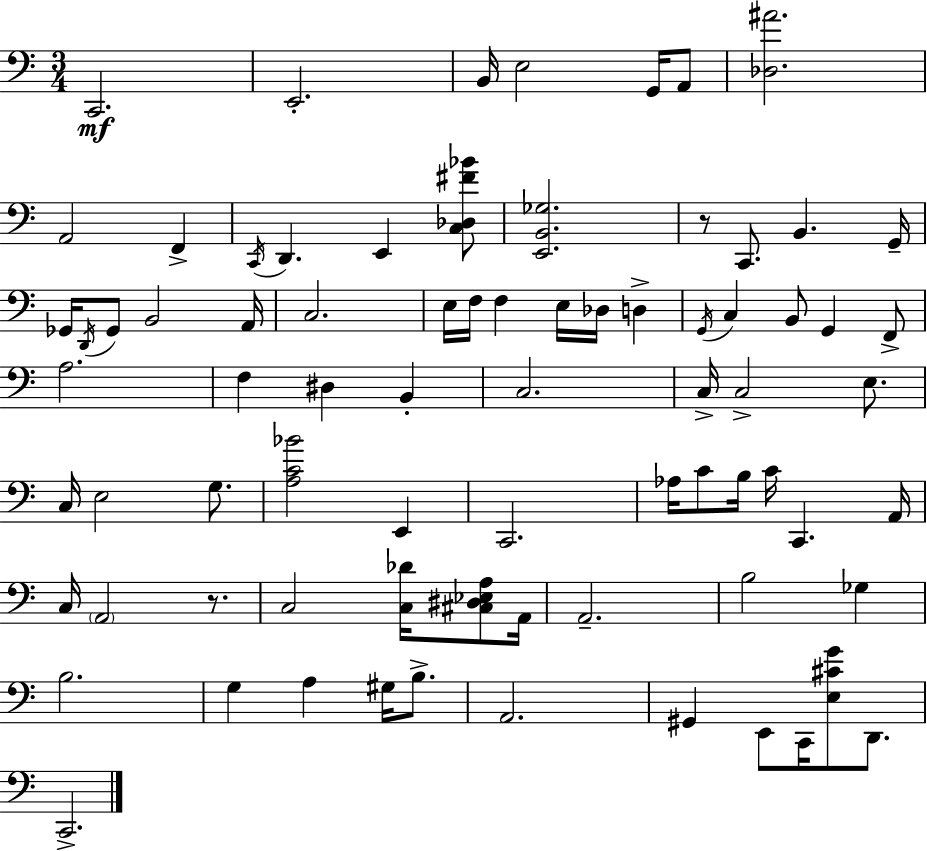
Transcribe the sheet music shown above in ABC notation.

X:1
T:
M:3/4
L:1/8
K:Am clef=bass
!mf!C,,6 | .E,,6 | B,,/2 E,4 G,,/2 A,, | [_D,^A]6 |
A,,4 !accent!F,,2 | {/C,,/2} D,,3 E,,2 [C,_D,^F_B] | [E,,B,,_G,]6 | z C,,3/2 B,,3 !tenuto!G,,/2 |
_G,,/2 {/D,,/2} _G,, B,,4 A,,/2 | C,6 | E,/2 F,/2 F,2 E,/2 _D,/2 !accent!=D,2 | {/G,,/2} C,2 B,, G,,2 !accent!F,, |
A,6 | F,2 ^D,2 .B,,2 | C,6 | !accent!C,/2 !accent!C,4 E,3/2 |
C,/2 E,4 G,3/2 | [A,C_B]4 E,,2 | C,,6 | _A,/2 C B,/2 C/2 C,,3 =A,,/2 |
C,/2 A,,4 z3/2 | C,4 [C,_D]/2 [^C,^D,_E,A,] A,,/2 | !tenuto!A,,6 | B,4 _G,2 |
B,6 | G,2 A,2 ^G,/2 !accent!B,3/2 | A,,6 | ^G,,2 E,, C,,/2 [E,^C=G] D,,3/2 |
!accent!C,,6 |]